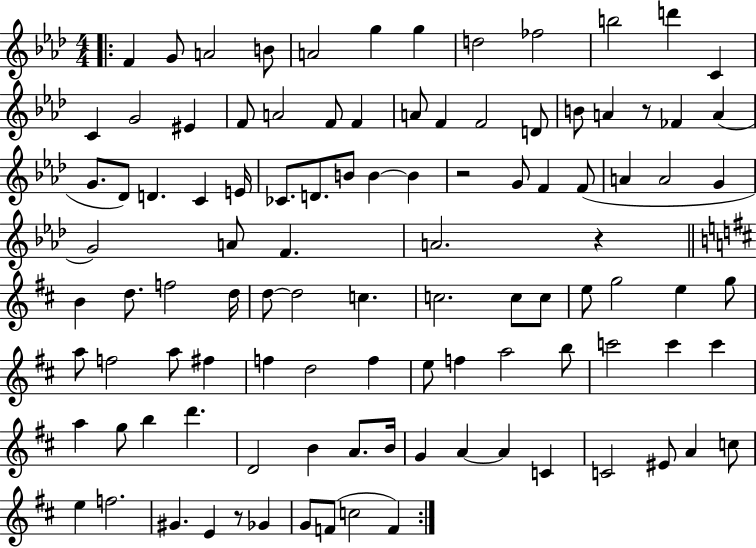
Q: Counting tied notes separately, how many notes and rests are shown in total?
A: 104